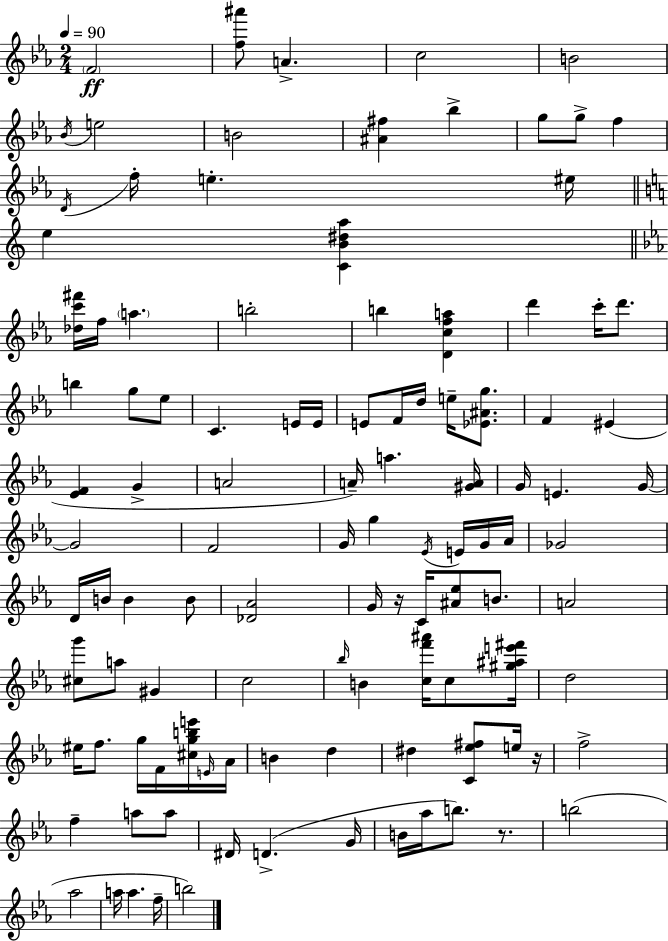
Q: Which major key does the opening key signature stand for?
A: Eb major